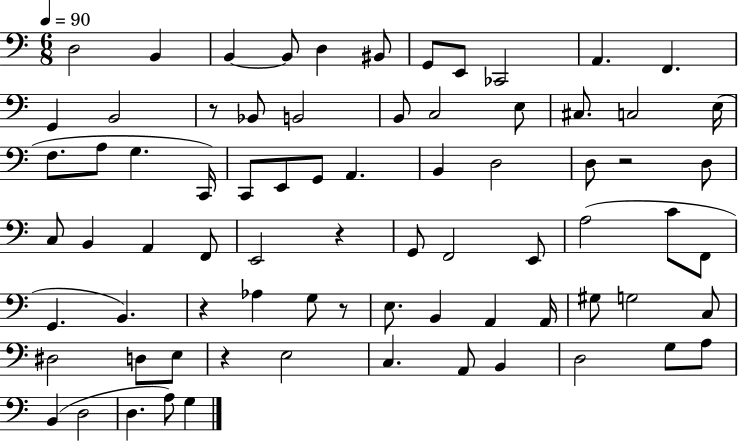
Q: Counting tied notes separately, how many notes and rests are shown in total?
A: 76